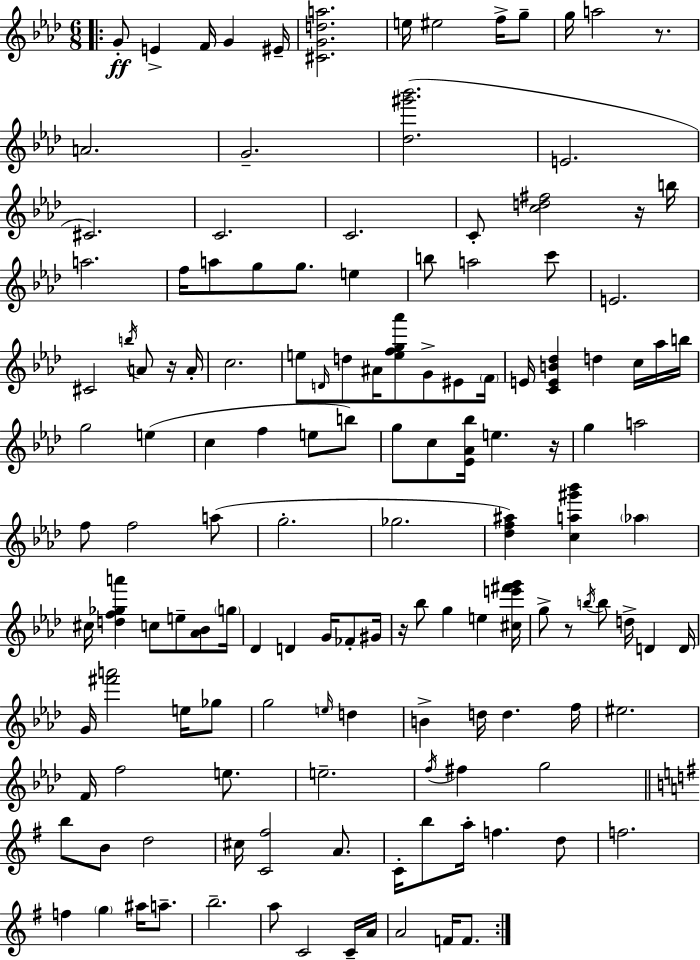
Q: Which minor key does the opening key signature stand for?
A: F minor